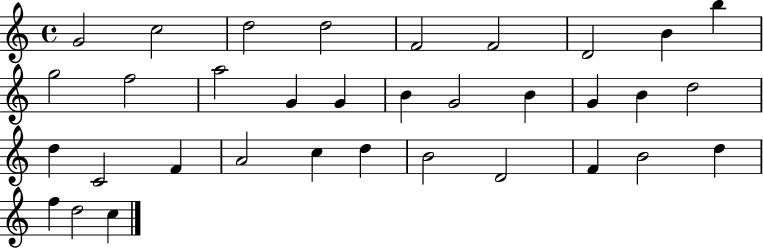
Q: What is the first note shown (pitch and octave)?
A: G4